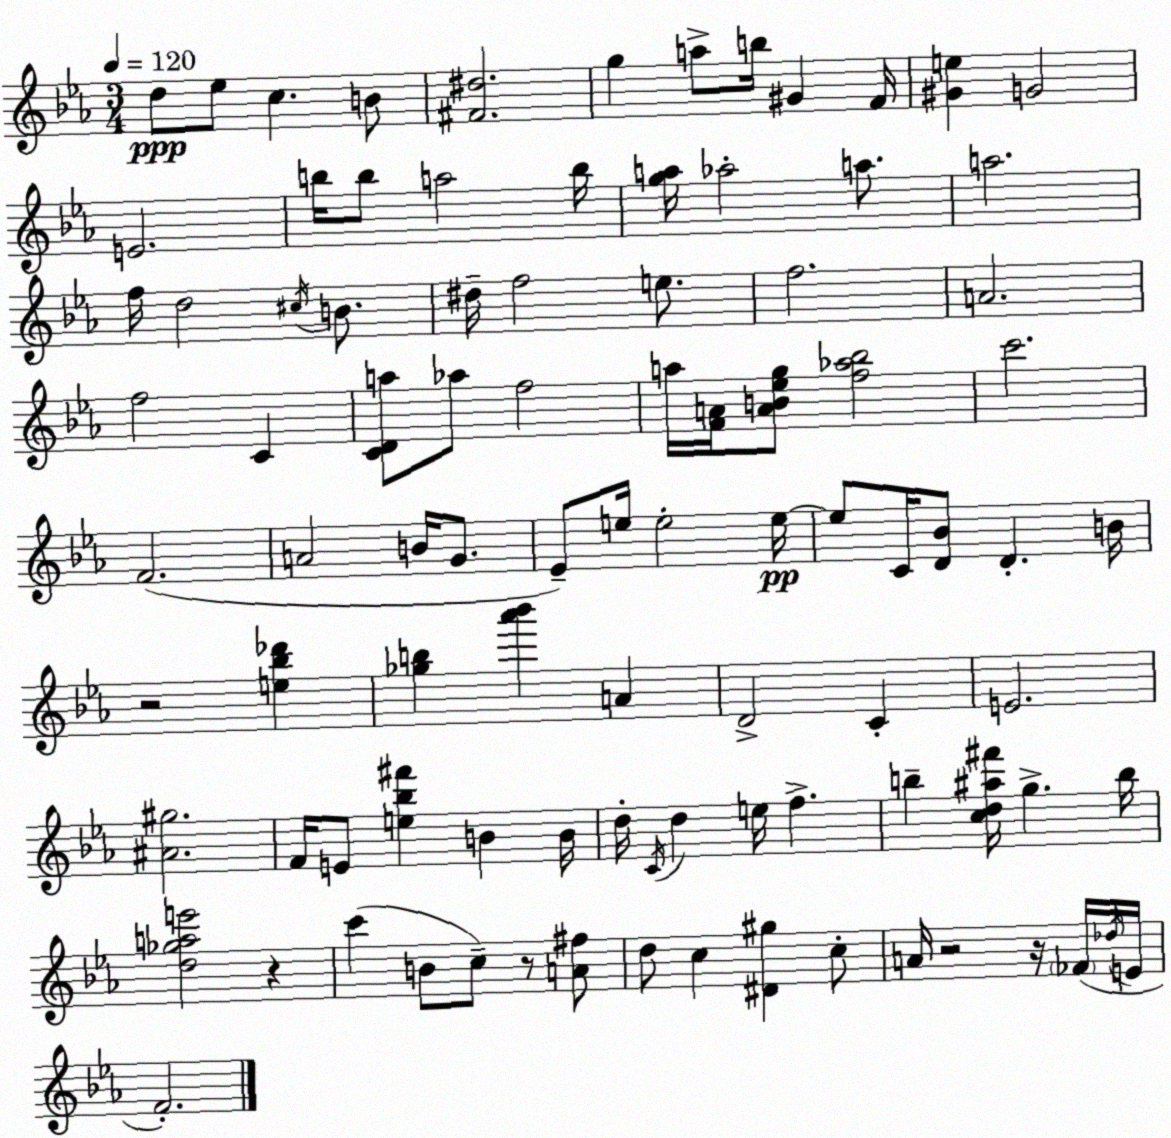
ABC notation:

X:1
T:
M:3/4
L:1/8
Q:1/4=120
K:Eb
!ppp!d e c3 =B | [^F^d]6 | g2 !accent!=a =b/2 ^G2 F/2 | [^G=e]2 =G4 |
=E6 | =b/2 =b =a4 =b/2 | [g=a]/2 ._a4 =a3/2 | =a6 |
f/2 d4 {/^c/2} =B3/2 | !tenuto!^d/2 f4 =e3/2 | f6 | =A6 |
f4 C2 | [CD=a] _a f4 | =a/2 [F=A]/2 [=A=Beg] [f_a_b]4 | c'6 |
(F6 | =A4 =B/2 G3/2 | !tenuto!E) =e/2 .=e4 !pp!=e/2- | =e C/2 [DB] .D3 =B/2 |
z4 [=eb_d']2 | [_g=b]2 [a'_b']2 =A2 | !accent!D4 .C2 | =E6 |
[^A^g]6 | F/2 =E [=eb^f']2 =B2 =B/2 | .d/2 {/C/2} d2 =e/2 !accent!f3 | !tenuto!=b2 [cd^a^f']/2 !accent!g3 =b/2 |
[d_g=a=e']4 z2 | (c'2 =B !tenuto!c) z [=A^f] | d c2 [^D^g]2 .c | =A/2 z4 z/2 (_F/2 {/_d/2} =E/2 |
.F6) |]